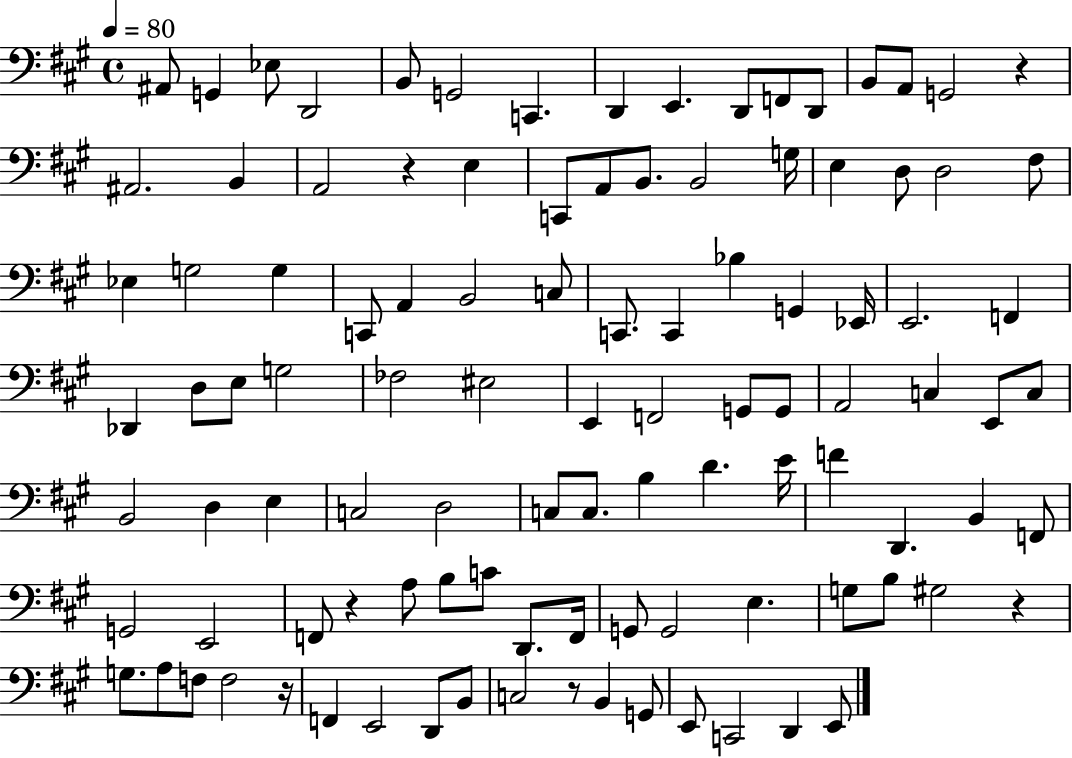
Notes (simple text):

A#2/e G2/q Eb3/e D2/h B2/e G2/h C2/q. D2/q E2/q. D2/e F2/e D2/e B2/e A2/e G2/h R/q A#2/h. B2/q A2/h R/q E3/q C2/e A2/e B2/e. B2/h G3/s E3/q D3/e D3/h F#3/e Eb3/q G3/h G3/q C2/e A2/q B2/h C3/e C2/e. C2/q Bb3/q G2/q Eb2/s E2/h. F2/q Db2/q D3/e E3/e G3/h Fb3/h E#3/h E2/q F2/h G2/e G2/e A2/h C3/q E2/e C3/e B2/h D3/q E3/q C3/h D3/h C3/e C3/e. B3/q D4/q. E4/s F4/q D2/q. B2/q F2/e G2/h E2/h F2/e R/q A3/e B3/e C4/e D2/e. F2/s G2/e G2/h E3/q. G3/e B3/e G#3/h R/q G3/e. A3/e F3/e F3/h R/s F2/q E2/h D2/e B2/e C3/h R/e B2/q G2/e E2/e C2/h D2/q E2/e